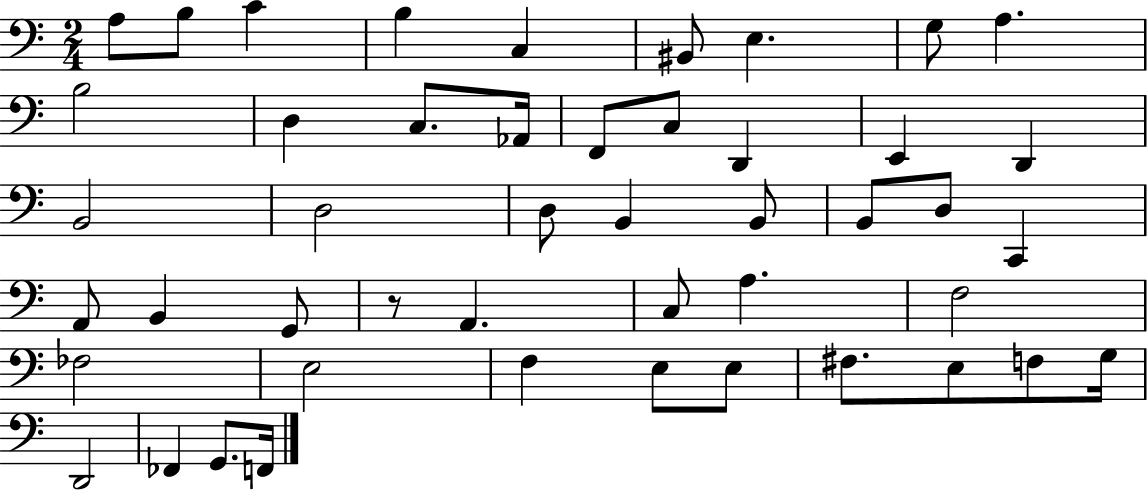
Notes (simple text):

A3/e B3/e C4/q B3/q C3/q B#2/e E3/q. G3/e A3/q. B3/h D3/q C3/e. Ab2/s F2/e C3/e D2/q E2/q D2/q B2/h D3/h D3/e B2/q B2/e B2/e D3/e C2/q A2/e B2/q G2/e R/e A2/q. C3/e A3/q. F3/h Fb3/h E3/h F3/q E3/e E3/e F#3/e. E3/e F3/e G3/s D2/h Fb2/q G2/e. F2/s